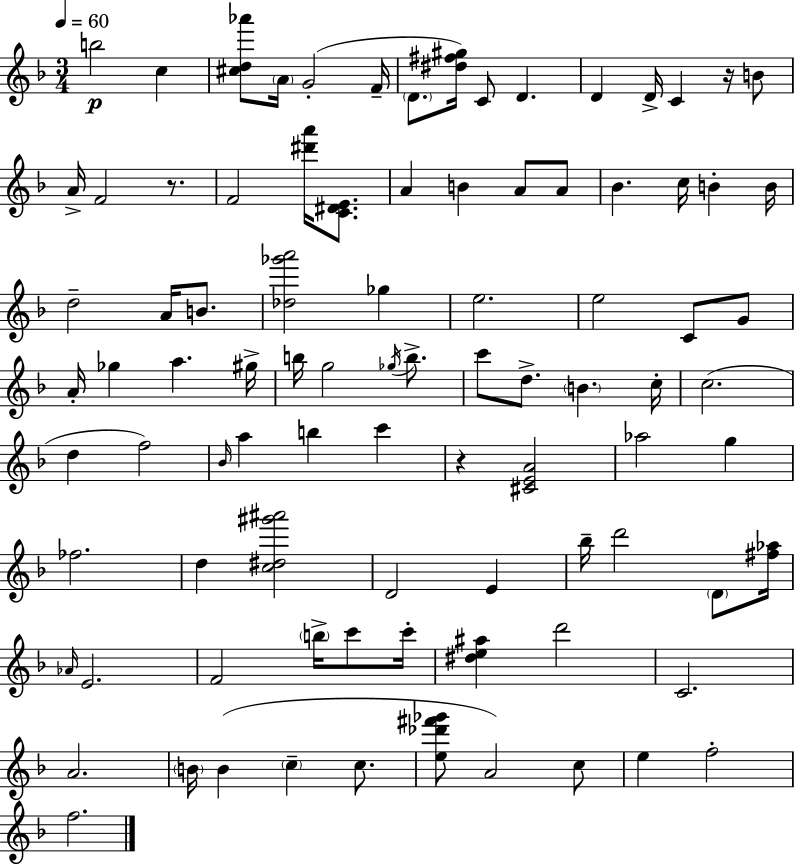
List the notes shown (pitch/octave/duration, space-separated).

B5/h C5/q [C#5,D5,Ab6]/e A4/s G4/h F4/s D4/e. [D#5,F#5,G#5]/s C4/e D4/q. D4/q D4/s C4/q R/s B4/e A4/s F4/h R/e. F4/h [D#6,A6]/s [C4,D#4,E4]/e. A4/q B4/q A4/e A4/e Bb4/q. C5/s B4/q B4/s D5/h A4/s B4/e. [Db5,Gb6,A6]/h Gb5/q E5/h. E5/h C4/e G4/e A4/s Gb5/q A5/q. G#5/s B5/s G5/h {Gb5/s} B5/e. C6/e D5/e. B4/q. C5/s C5/h. D5/q F5/h {Bb4/s} A5/q B5/q C6/q R/q [C#4,E4,A4]/h Ab5/h G5/q Fb5/h. D5/q [C5,D#5,G#6,A#6]/h D4/h E4/q Bb5/s D6/h D4/e [F#5,Ab5]/s {Ab4/s} E4/h. F4/h B5/s C6/e C6/s [D#5,E5,A#5]/q D6/h C4/h. A4/h. B4/s B4/q C5/q C5/e. [E5,Db6,F#6,Gb6]/e A4/h C5/e E5/q F5/h F5/h.